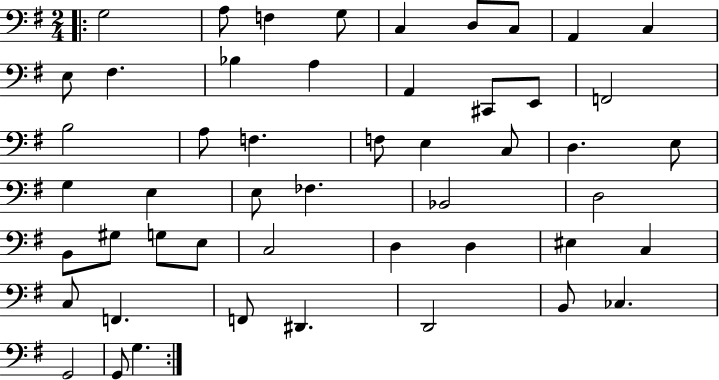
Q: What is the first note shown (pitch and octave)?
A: G3